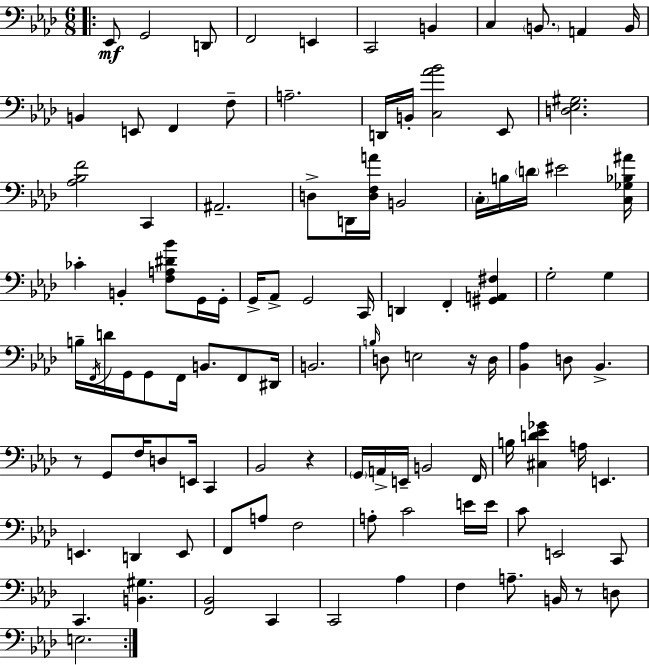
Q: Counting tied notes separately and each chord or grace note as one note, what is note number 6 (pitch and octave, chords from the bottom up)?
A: C2